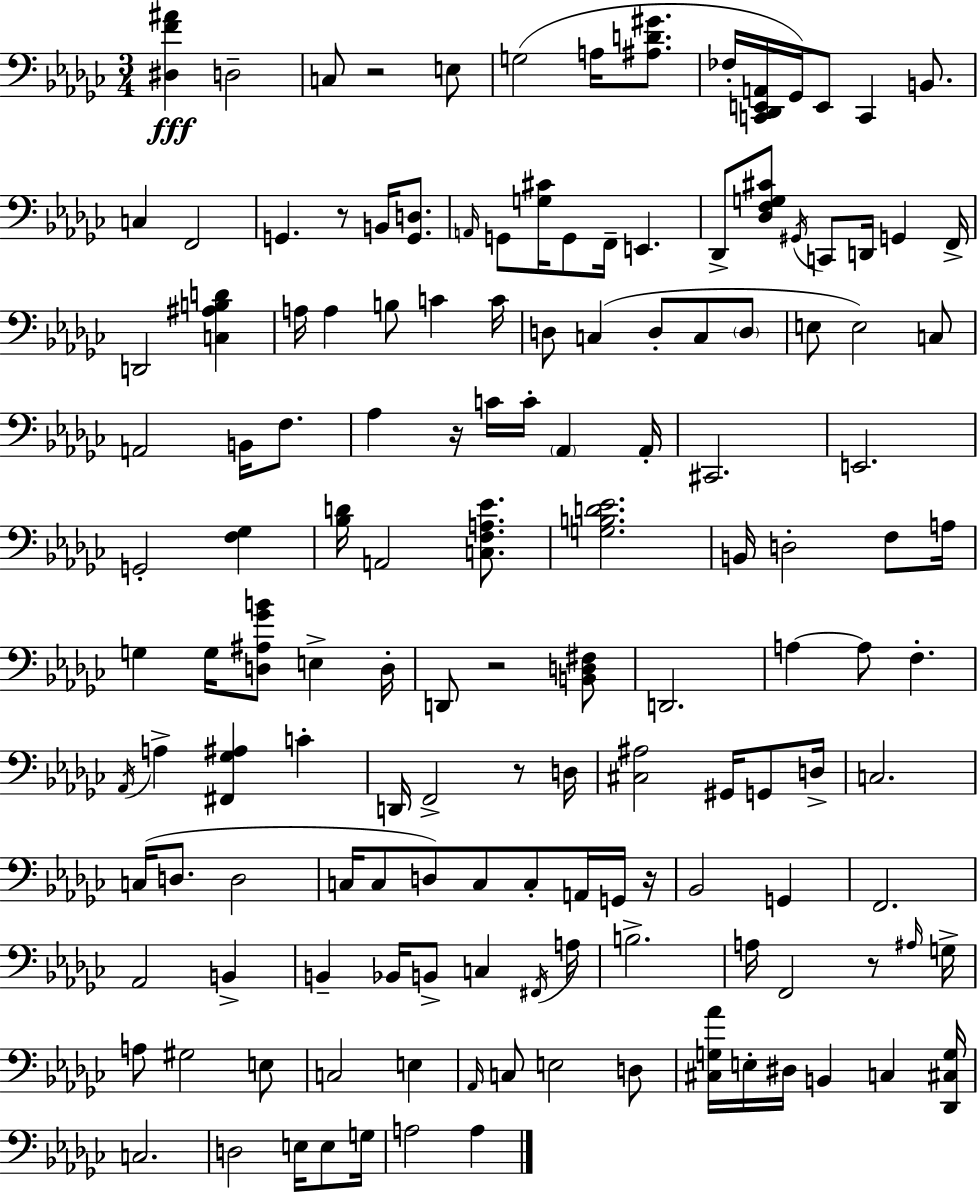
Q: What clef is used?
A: bass